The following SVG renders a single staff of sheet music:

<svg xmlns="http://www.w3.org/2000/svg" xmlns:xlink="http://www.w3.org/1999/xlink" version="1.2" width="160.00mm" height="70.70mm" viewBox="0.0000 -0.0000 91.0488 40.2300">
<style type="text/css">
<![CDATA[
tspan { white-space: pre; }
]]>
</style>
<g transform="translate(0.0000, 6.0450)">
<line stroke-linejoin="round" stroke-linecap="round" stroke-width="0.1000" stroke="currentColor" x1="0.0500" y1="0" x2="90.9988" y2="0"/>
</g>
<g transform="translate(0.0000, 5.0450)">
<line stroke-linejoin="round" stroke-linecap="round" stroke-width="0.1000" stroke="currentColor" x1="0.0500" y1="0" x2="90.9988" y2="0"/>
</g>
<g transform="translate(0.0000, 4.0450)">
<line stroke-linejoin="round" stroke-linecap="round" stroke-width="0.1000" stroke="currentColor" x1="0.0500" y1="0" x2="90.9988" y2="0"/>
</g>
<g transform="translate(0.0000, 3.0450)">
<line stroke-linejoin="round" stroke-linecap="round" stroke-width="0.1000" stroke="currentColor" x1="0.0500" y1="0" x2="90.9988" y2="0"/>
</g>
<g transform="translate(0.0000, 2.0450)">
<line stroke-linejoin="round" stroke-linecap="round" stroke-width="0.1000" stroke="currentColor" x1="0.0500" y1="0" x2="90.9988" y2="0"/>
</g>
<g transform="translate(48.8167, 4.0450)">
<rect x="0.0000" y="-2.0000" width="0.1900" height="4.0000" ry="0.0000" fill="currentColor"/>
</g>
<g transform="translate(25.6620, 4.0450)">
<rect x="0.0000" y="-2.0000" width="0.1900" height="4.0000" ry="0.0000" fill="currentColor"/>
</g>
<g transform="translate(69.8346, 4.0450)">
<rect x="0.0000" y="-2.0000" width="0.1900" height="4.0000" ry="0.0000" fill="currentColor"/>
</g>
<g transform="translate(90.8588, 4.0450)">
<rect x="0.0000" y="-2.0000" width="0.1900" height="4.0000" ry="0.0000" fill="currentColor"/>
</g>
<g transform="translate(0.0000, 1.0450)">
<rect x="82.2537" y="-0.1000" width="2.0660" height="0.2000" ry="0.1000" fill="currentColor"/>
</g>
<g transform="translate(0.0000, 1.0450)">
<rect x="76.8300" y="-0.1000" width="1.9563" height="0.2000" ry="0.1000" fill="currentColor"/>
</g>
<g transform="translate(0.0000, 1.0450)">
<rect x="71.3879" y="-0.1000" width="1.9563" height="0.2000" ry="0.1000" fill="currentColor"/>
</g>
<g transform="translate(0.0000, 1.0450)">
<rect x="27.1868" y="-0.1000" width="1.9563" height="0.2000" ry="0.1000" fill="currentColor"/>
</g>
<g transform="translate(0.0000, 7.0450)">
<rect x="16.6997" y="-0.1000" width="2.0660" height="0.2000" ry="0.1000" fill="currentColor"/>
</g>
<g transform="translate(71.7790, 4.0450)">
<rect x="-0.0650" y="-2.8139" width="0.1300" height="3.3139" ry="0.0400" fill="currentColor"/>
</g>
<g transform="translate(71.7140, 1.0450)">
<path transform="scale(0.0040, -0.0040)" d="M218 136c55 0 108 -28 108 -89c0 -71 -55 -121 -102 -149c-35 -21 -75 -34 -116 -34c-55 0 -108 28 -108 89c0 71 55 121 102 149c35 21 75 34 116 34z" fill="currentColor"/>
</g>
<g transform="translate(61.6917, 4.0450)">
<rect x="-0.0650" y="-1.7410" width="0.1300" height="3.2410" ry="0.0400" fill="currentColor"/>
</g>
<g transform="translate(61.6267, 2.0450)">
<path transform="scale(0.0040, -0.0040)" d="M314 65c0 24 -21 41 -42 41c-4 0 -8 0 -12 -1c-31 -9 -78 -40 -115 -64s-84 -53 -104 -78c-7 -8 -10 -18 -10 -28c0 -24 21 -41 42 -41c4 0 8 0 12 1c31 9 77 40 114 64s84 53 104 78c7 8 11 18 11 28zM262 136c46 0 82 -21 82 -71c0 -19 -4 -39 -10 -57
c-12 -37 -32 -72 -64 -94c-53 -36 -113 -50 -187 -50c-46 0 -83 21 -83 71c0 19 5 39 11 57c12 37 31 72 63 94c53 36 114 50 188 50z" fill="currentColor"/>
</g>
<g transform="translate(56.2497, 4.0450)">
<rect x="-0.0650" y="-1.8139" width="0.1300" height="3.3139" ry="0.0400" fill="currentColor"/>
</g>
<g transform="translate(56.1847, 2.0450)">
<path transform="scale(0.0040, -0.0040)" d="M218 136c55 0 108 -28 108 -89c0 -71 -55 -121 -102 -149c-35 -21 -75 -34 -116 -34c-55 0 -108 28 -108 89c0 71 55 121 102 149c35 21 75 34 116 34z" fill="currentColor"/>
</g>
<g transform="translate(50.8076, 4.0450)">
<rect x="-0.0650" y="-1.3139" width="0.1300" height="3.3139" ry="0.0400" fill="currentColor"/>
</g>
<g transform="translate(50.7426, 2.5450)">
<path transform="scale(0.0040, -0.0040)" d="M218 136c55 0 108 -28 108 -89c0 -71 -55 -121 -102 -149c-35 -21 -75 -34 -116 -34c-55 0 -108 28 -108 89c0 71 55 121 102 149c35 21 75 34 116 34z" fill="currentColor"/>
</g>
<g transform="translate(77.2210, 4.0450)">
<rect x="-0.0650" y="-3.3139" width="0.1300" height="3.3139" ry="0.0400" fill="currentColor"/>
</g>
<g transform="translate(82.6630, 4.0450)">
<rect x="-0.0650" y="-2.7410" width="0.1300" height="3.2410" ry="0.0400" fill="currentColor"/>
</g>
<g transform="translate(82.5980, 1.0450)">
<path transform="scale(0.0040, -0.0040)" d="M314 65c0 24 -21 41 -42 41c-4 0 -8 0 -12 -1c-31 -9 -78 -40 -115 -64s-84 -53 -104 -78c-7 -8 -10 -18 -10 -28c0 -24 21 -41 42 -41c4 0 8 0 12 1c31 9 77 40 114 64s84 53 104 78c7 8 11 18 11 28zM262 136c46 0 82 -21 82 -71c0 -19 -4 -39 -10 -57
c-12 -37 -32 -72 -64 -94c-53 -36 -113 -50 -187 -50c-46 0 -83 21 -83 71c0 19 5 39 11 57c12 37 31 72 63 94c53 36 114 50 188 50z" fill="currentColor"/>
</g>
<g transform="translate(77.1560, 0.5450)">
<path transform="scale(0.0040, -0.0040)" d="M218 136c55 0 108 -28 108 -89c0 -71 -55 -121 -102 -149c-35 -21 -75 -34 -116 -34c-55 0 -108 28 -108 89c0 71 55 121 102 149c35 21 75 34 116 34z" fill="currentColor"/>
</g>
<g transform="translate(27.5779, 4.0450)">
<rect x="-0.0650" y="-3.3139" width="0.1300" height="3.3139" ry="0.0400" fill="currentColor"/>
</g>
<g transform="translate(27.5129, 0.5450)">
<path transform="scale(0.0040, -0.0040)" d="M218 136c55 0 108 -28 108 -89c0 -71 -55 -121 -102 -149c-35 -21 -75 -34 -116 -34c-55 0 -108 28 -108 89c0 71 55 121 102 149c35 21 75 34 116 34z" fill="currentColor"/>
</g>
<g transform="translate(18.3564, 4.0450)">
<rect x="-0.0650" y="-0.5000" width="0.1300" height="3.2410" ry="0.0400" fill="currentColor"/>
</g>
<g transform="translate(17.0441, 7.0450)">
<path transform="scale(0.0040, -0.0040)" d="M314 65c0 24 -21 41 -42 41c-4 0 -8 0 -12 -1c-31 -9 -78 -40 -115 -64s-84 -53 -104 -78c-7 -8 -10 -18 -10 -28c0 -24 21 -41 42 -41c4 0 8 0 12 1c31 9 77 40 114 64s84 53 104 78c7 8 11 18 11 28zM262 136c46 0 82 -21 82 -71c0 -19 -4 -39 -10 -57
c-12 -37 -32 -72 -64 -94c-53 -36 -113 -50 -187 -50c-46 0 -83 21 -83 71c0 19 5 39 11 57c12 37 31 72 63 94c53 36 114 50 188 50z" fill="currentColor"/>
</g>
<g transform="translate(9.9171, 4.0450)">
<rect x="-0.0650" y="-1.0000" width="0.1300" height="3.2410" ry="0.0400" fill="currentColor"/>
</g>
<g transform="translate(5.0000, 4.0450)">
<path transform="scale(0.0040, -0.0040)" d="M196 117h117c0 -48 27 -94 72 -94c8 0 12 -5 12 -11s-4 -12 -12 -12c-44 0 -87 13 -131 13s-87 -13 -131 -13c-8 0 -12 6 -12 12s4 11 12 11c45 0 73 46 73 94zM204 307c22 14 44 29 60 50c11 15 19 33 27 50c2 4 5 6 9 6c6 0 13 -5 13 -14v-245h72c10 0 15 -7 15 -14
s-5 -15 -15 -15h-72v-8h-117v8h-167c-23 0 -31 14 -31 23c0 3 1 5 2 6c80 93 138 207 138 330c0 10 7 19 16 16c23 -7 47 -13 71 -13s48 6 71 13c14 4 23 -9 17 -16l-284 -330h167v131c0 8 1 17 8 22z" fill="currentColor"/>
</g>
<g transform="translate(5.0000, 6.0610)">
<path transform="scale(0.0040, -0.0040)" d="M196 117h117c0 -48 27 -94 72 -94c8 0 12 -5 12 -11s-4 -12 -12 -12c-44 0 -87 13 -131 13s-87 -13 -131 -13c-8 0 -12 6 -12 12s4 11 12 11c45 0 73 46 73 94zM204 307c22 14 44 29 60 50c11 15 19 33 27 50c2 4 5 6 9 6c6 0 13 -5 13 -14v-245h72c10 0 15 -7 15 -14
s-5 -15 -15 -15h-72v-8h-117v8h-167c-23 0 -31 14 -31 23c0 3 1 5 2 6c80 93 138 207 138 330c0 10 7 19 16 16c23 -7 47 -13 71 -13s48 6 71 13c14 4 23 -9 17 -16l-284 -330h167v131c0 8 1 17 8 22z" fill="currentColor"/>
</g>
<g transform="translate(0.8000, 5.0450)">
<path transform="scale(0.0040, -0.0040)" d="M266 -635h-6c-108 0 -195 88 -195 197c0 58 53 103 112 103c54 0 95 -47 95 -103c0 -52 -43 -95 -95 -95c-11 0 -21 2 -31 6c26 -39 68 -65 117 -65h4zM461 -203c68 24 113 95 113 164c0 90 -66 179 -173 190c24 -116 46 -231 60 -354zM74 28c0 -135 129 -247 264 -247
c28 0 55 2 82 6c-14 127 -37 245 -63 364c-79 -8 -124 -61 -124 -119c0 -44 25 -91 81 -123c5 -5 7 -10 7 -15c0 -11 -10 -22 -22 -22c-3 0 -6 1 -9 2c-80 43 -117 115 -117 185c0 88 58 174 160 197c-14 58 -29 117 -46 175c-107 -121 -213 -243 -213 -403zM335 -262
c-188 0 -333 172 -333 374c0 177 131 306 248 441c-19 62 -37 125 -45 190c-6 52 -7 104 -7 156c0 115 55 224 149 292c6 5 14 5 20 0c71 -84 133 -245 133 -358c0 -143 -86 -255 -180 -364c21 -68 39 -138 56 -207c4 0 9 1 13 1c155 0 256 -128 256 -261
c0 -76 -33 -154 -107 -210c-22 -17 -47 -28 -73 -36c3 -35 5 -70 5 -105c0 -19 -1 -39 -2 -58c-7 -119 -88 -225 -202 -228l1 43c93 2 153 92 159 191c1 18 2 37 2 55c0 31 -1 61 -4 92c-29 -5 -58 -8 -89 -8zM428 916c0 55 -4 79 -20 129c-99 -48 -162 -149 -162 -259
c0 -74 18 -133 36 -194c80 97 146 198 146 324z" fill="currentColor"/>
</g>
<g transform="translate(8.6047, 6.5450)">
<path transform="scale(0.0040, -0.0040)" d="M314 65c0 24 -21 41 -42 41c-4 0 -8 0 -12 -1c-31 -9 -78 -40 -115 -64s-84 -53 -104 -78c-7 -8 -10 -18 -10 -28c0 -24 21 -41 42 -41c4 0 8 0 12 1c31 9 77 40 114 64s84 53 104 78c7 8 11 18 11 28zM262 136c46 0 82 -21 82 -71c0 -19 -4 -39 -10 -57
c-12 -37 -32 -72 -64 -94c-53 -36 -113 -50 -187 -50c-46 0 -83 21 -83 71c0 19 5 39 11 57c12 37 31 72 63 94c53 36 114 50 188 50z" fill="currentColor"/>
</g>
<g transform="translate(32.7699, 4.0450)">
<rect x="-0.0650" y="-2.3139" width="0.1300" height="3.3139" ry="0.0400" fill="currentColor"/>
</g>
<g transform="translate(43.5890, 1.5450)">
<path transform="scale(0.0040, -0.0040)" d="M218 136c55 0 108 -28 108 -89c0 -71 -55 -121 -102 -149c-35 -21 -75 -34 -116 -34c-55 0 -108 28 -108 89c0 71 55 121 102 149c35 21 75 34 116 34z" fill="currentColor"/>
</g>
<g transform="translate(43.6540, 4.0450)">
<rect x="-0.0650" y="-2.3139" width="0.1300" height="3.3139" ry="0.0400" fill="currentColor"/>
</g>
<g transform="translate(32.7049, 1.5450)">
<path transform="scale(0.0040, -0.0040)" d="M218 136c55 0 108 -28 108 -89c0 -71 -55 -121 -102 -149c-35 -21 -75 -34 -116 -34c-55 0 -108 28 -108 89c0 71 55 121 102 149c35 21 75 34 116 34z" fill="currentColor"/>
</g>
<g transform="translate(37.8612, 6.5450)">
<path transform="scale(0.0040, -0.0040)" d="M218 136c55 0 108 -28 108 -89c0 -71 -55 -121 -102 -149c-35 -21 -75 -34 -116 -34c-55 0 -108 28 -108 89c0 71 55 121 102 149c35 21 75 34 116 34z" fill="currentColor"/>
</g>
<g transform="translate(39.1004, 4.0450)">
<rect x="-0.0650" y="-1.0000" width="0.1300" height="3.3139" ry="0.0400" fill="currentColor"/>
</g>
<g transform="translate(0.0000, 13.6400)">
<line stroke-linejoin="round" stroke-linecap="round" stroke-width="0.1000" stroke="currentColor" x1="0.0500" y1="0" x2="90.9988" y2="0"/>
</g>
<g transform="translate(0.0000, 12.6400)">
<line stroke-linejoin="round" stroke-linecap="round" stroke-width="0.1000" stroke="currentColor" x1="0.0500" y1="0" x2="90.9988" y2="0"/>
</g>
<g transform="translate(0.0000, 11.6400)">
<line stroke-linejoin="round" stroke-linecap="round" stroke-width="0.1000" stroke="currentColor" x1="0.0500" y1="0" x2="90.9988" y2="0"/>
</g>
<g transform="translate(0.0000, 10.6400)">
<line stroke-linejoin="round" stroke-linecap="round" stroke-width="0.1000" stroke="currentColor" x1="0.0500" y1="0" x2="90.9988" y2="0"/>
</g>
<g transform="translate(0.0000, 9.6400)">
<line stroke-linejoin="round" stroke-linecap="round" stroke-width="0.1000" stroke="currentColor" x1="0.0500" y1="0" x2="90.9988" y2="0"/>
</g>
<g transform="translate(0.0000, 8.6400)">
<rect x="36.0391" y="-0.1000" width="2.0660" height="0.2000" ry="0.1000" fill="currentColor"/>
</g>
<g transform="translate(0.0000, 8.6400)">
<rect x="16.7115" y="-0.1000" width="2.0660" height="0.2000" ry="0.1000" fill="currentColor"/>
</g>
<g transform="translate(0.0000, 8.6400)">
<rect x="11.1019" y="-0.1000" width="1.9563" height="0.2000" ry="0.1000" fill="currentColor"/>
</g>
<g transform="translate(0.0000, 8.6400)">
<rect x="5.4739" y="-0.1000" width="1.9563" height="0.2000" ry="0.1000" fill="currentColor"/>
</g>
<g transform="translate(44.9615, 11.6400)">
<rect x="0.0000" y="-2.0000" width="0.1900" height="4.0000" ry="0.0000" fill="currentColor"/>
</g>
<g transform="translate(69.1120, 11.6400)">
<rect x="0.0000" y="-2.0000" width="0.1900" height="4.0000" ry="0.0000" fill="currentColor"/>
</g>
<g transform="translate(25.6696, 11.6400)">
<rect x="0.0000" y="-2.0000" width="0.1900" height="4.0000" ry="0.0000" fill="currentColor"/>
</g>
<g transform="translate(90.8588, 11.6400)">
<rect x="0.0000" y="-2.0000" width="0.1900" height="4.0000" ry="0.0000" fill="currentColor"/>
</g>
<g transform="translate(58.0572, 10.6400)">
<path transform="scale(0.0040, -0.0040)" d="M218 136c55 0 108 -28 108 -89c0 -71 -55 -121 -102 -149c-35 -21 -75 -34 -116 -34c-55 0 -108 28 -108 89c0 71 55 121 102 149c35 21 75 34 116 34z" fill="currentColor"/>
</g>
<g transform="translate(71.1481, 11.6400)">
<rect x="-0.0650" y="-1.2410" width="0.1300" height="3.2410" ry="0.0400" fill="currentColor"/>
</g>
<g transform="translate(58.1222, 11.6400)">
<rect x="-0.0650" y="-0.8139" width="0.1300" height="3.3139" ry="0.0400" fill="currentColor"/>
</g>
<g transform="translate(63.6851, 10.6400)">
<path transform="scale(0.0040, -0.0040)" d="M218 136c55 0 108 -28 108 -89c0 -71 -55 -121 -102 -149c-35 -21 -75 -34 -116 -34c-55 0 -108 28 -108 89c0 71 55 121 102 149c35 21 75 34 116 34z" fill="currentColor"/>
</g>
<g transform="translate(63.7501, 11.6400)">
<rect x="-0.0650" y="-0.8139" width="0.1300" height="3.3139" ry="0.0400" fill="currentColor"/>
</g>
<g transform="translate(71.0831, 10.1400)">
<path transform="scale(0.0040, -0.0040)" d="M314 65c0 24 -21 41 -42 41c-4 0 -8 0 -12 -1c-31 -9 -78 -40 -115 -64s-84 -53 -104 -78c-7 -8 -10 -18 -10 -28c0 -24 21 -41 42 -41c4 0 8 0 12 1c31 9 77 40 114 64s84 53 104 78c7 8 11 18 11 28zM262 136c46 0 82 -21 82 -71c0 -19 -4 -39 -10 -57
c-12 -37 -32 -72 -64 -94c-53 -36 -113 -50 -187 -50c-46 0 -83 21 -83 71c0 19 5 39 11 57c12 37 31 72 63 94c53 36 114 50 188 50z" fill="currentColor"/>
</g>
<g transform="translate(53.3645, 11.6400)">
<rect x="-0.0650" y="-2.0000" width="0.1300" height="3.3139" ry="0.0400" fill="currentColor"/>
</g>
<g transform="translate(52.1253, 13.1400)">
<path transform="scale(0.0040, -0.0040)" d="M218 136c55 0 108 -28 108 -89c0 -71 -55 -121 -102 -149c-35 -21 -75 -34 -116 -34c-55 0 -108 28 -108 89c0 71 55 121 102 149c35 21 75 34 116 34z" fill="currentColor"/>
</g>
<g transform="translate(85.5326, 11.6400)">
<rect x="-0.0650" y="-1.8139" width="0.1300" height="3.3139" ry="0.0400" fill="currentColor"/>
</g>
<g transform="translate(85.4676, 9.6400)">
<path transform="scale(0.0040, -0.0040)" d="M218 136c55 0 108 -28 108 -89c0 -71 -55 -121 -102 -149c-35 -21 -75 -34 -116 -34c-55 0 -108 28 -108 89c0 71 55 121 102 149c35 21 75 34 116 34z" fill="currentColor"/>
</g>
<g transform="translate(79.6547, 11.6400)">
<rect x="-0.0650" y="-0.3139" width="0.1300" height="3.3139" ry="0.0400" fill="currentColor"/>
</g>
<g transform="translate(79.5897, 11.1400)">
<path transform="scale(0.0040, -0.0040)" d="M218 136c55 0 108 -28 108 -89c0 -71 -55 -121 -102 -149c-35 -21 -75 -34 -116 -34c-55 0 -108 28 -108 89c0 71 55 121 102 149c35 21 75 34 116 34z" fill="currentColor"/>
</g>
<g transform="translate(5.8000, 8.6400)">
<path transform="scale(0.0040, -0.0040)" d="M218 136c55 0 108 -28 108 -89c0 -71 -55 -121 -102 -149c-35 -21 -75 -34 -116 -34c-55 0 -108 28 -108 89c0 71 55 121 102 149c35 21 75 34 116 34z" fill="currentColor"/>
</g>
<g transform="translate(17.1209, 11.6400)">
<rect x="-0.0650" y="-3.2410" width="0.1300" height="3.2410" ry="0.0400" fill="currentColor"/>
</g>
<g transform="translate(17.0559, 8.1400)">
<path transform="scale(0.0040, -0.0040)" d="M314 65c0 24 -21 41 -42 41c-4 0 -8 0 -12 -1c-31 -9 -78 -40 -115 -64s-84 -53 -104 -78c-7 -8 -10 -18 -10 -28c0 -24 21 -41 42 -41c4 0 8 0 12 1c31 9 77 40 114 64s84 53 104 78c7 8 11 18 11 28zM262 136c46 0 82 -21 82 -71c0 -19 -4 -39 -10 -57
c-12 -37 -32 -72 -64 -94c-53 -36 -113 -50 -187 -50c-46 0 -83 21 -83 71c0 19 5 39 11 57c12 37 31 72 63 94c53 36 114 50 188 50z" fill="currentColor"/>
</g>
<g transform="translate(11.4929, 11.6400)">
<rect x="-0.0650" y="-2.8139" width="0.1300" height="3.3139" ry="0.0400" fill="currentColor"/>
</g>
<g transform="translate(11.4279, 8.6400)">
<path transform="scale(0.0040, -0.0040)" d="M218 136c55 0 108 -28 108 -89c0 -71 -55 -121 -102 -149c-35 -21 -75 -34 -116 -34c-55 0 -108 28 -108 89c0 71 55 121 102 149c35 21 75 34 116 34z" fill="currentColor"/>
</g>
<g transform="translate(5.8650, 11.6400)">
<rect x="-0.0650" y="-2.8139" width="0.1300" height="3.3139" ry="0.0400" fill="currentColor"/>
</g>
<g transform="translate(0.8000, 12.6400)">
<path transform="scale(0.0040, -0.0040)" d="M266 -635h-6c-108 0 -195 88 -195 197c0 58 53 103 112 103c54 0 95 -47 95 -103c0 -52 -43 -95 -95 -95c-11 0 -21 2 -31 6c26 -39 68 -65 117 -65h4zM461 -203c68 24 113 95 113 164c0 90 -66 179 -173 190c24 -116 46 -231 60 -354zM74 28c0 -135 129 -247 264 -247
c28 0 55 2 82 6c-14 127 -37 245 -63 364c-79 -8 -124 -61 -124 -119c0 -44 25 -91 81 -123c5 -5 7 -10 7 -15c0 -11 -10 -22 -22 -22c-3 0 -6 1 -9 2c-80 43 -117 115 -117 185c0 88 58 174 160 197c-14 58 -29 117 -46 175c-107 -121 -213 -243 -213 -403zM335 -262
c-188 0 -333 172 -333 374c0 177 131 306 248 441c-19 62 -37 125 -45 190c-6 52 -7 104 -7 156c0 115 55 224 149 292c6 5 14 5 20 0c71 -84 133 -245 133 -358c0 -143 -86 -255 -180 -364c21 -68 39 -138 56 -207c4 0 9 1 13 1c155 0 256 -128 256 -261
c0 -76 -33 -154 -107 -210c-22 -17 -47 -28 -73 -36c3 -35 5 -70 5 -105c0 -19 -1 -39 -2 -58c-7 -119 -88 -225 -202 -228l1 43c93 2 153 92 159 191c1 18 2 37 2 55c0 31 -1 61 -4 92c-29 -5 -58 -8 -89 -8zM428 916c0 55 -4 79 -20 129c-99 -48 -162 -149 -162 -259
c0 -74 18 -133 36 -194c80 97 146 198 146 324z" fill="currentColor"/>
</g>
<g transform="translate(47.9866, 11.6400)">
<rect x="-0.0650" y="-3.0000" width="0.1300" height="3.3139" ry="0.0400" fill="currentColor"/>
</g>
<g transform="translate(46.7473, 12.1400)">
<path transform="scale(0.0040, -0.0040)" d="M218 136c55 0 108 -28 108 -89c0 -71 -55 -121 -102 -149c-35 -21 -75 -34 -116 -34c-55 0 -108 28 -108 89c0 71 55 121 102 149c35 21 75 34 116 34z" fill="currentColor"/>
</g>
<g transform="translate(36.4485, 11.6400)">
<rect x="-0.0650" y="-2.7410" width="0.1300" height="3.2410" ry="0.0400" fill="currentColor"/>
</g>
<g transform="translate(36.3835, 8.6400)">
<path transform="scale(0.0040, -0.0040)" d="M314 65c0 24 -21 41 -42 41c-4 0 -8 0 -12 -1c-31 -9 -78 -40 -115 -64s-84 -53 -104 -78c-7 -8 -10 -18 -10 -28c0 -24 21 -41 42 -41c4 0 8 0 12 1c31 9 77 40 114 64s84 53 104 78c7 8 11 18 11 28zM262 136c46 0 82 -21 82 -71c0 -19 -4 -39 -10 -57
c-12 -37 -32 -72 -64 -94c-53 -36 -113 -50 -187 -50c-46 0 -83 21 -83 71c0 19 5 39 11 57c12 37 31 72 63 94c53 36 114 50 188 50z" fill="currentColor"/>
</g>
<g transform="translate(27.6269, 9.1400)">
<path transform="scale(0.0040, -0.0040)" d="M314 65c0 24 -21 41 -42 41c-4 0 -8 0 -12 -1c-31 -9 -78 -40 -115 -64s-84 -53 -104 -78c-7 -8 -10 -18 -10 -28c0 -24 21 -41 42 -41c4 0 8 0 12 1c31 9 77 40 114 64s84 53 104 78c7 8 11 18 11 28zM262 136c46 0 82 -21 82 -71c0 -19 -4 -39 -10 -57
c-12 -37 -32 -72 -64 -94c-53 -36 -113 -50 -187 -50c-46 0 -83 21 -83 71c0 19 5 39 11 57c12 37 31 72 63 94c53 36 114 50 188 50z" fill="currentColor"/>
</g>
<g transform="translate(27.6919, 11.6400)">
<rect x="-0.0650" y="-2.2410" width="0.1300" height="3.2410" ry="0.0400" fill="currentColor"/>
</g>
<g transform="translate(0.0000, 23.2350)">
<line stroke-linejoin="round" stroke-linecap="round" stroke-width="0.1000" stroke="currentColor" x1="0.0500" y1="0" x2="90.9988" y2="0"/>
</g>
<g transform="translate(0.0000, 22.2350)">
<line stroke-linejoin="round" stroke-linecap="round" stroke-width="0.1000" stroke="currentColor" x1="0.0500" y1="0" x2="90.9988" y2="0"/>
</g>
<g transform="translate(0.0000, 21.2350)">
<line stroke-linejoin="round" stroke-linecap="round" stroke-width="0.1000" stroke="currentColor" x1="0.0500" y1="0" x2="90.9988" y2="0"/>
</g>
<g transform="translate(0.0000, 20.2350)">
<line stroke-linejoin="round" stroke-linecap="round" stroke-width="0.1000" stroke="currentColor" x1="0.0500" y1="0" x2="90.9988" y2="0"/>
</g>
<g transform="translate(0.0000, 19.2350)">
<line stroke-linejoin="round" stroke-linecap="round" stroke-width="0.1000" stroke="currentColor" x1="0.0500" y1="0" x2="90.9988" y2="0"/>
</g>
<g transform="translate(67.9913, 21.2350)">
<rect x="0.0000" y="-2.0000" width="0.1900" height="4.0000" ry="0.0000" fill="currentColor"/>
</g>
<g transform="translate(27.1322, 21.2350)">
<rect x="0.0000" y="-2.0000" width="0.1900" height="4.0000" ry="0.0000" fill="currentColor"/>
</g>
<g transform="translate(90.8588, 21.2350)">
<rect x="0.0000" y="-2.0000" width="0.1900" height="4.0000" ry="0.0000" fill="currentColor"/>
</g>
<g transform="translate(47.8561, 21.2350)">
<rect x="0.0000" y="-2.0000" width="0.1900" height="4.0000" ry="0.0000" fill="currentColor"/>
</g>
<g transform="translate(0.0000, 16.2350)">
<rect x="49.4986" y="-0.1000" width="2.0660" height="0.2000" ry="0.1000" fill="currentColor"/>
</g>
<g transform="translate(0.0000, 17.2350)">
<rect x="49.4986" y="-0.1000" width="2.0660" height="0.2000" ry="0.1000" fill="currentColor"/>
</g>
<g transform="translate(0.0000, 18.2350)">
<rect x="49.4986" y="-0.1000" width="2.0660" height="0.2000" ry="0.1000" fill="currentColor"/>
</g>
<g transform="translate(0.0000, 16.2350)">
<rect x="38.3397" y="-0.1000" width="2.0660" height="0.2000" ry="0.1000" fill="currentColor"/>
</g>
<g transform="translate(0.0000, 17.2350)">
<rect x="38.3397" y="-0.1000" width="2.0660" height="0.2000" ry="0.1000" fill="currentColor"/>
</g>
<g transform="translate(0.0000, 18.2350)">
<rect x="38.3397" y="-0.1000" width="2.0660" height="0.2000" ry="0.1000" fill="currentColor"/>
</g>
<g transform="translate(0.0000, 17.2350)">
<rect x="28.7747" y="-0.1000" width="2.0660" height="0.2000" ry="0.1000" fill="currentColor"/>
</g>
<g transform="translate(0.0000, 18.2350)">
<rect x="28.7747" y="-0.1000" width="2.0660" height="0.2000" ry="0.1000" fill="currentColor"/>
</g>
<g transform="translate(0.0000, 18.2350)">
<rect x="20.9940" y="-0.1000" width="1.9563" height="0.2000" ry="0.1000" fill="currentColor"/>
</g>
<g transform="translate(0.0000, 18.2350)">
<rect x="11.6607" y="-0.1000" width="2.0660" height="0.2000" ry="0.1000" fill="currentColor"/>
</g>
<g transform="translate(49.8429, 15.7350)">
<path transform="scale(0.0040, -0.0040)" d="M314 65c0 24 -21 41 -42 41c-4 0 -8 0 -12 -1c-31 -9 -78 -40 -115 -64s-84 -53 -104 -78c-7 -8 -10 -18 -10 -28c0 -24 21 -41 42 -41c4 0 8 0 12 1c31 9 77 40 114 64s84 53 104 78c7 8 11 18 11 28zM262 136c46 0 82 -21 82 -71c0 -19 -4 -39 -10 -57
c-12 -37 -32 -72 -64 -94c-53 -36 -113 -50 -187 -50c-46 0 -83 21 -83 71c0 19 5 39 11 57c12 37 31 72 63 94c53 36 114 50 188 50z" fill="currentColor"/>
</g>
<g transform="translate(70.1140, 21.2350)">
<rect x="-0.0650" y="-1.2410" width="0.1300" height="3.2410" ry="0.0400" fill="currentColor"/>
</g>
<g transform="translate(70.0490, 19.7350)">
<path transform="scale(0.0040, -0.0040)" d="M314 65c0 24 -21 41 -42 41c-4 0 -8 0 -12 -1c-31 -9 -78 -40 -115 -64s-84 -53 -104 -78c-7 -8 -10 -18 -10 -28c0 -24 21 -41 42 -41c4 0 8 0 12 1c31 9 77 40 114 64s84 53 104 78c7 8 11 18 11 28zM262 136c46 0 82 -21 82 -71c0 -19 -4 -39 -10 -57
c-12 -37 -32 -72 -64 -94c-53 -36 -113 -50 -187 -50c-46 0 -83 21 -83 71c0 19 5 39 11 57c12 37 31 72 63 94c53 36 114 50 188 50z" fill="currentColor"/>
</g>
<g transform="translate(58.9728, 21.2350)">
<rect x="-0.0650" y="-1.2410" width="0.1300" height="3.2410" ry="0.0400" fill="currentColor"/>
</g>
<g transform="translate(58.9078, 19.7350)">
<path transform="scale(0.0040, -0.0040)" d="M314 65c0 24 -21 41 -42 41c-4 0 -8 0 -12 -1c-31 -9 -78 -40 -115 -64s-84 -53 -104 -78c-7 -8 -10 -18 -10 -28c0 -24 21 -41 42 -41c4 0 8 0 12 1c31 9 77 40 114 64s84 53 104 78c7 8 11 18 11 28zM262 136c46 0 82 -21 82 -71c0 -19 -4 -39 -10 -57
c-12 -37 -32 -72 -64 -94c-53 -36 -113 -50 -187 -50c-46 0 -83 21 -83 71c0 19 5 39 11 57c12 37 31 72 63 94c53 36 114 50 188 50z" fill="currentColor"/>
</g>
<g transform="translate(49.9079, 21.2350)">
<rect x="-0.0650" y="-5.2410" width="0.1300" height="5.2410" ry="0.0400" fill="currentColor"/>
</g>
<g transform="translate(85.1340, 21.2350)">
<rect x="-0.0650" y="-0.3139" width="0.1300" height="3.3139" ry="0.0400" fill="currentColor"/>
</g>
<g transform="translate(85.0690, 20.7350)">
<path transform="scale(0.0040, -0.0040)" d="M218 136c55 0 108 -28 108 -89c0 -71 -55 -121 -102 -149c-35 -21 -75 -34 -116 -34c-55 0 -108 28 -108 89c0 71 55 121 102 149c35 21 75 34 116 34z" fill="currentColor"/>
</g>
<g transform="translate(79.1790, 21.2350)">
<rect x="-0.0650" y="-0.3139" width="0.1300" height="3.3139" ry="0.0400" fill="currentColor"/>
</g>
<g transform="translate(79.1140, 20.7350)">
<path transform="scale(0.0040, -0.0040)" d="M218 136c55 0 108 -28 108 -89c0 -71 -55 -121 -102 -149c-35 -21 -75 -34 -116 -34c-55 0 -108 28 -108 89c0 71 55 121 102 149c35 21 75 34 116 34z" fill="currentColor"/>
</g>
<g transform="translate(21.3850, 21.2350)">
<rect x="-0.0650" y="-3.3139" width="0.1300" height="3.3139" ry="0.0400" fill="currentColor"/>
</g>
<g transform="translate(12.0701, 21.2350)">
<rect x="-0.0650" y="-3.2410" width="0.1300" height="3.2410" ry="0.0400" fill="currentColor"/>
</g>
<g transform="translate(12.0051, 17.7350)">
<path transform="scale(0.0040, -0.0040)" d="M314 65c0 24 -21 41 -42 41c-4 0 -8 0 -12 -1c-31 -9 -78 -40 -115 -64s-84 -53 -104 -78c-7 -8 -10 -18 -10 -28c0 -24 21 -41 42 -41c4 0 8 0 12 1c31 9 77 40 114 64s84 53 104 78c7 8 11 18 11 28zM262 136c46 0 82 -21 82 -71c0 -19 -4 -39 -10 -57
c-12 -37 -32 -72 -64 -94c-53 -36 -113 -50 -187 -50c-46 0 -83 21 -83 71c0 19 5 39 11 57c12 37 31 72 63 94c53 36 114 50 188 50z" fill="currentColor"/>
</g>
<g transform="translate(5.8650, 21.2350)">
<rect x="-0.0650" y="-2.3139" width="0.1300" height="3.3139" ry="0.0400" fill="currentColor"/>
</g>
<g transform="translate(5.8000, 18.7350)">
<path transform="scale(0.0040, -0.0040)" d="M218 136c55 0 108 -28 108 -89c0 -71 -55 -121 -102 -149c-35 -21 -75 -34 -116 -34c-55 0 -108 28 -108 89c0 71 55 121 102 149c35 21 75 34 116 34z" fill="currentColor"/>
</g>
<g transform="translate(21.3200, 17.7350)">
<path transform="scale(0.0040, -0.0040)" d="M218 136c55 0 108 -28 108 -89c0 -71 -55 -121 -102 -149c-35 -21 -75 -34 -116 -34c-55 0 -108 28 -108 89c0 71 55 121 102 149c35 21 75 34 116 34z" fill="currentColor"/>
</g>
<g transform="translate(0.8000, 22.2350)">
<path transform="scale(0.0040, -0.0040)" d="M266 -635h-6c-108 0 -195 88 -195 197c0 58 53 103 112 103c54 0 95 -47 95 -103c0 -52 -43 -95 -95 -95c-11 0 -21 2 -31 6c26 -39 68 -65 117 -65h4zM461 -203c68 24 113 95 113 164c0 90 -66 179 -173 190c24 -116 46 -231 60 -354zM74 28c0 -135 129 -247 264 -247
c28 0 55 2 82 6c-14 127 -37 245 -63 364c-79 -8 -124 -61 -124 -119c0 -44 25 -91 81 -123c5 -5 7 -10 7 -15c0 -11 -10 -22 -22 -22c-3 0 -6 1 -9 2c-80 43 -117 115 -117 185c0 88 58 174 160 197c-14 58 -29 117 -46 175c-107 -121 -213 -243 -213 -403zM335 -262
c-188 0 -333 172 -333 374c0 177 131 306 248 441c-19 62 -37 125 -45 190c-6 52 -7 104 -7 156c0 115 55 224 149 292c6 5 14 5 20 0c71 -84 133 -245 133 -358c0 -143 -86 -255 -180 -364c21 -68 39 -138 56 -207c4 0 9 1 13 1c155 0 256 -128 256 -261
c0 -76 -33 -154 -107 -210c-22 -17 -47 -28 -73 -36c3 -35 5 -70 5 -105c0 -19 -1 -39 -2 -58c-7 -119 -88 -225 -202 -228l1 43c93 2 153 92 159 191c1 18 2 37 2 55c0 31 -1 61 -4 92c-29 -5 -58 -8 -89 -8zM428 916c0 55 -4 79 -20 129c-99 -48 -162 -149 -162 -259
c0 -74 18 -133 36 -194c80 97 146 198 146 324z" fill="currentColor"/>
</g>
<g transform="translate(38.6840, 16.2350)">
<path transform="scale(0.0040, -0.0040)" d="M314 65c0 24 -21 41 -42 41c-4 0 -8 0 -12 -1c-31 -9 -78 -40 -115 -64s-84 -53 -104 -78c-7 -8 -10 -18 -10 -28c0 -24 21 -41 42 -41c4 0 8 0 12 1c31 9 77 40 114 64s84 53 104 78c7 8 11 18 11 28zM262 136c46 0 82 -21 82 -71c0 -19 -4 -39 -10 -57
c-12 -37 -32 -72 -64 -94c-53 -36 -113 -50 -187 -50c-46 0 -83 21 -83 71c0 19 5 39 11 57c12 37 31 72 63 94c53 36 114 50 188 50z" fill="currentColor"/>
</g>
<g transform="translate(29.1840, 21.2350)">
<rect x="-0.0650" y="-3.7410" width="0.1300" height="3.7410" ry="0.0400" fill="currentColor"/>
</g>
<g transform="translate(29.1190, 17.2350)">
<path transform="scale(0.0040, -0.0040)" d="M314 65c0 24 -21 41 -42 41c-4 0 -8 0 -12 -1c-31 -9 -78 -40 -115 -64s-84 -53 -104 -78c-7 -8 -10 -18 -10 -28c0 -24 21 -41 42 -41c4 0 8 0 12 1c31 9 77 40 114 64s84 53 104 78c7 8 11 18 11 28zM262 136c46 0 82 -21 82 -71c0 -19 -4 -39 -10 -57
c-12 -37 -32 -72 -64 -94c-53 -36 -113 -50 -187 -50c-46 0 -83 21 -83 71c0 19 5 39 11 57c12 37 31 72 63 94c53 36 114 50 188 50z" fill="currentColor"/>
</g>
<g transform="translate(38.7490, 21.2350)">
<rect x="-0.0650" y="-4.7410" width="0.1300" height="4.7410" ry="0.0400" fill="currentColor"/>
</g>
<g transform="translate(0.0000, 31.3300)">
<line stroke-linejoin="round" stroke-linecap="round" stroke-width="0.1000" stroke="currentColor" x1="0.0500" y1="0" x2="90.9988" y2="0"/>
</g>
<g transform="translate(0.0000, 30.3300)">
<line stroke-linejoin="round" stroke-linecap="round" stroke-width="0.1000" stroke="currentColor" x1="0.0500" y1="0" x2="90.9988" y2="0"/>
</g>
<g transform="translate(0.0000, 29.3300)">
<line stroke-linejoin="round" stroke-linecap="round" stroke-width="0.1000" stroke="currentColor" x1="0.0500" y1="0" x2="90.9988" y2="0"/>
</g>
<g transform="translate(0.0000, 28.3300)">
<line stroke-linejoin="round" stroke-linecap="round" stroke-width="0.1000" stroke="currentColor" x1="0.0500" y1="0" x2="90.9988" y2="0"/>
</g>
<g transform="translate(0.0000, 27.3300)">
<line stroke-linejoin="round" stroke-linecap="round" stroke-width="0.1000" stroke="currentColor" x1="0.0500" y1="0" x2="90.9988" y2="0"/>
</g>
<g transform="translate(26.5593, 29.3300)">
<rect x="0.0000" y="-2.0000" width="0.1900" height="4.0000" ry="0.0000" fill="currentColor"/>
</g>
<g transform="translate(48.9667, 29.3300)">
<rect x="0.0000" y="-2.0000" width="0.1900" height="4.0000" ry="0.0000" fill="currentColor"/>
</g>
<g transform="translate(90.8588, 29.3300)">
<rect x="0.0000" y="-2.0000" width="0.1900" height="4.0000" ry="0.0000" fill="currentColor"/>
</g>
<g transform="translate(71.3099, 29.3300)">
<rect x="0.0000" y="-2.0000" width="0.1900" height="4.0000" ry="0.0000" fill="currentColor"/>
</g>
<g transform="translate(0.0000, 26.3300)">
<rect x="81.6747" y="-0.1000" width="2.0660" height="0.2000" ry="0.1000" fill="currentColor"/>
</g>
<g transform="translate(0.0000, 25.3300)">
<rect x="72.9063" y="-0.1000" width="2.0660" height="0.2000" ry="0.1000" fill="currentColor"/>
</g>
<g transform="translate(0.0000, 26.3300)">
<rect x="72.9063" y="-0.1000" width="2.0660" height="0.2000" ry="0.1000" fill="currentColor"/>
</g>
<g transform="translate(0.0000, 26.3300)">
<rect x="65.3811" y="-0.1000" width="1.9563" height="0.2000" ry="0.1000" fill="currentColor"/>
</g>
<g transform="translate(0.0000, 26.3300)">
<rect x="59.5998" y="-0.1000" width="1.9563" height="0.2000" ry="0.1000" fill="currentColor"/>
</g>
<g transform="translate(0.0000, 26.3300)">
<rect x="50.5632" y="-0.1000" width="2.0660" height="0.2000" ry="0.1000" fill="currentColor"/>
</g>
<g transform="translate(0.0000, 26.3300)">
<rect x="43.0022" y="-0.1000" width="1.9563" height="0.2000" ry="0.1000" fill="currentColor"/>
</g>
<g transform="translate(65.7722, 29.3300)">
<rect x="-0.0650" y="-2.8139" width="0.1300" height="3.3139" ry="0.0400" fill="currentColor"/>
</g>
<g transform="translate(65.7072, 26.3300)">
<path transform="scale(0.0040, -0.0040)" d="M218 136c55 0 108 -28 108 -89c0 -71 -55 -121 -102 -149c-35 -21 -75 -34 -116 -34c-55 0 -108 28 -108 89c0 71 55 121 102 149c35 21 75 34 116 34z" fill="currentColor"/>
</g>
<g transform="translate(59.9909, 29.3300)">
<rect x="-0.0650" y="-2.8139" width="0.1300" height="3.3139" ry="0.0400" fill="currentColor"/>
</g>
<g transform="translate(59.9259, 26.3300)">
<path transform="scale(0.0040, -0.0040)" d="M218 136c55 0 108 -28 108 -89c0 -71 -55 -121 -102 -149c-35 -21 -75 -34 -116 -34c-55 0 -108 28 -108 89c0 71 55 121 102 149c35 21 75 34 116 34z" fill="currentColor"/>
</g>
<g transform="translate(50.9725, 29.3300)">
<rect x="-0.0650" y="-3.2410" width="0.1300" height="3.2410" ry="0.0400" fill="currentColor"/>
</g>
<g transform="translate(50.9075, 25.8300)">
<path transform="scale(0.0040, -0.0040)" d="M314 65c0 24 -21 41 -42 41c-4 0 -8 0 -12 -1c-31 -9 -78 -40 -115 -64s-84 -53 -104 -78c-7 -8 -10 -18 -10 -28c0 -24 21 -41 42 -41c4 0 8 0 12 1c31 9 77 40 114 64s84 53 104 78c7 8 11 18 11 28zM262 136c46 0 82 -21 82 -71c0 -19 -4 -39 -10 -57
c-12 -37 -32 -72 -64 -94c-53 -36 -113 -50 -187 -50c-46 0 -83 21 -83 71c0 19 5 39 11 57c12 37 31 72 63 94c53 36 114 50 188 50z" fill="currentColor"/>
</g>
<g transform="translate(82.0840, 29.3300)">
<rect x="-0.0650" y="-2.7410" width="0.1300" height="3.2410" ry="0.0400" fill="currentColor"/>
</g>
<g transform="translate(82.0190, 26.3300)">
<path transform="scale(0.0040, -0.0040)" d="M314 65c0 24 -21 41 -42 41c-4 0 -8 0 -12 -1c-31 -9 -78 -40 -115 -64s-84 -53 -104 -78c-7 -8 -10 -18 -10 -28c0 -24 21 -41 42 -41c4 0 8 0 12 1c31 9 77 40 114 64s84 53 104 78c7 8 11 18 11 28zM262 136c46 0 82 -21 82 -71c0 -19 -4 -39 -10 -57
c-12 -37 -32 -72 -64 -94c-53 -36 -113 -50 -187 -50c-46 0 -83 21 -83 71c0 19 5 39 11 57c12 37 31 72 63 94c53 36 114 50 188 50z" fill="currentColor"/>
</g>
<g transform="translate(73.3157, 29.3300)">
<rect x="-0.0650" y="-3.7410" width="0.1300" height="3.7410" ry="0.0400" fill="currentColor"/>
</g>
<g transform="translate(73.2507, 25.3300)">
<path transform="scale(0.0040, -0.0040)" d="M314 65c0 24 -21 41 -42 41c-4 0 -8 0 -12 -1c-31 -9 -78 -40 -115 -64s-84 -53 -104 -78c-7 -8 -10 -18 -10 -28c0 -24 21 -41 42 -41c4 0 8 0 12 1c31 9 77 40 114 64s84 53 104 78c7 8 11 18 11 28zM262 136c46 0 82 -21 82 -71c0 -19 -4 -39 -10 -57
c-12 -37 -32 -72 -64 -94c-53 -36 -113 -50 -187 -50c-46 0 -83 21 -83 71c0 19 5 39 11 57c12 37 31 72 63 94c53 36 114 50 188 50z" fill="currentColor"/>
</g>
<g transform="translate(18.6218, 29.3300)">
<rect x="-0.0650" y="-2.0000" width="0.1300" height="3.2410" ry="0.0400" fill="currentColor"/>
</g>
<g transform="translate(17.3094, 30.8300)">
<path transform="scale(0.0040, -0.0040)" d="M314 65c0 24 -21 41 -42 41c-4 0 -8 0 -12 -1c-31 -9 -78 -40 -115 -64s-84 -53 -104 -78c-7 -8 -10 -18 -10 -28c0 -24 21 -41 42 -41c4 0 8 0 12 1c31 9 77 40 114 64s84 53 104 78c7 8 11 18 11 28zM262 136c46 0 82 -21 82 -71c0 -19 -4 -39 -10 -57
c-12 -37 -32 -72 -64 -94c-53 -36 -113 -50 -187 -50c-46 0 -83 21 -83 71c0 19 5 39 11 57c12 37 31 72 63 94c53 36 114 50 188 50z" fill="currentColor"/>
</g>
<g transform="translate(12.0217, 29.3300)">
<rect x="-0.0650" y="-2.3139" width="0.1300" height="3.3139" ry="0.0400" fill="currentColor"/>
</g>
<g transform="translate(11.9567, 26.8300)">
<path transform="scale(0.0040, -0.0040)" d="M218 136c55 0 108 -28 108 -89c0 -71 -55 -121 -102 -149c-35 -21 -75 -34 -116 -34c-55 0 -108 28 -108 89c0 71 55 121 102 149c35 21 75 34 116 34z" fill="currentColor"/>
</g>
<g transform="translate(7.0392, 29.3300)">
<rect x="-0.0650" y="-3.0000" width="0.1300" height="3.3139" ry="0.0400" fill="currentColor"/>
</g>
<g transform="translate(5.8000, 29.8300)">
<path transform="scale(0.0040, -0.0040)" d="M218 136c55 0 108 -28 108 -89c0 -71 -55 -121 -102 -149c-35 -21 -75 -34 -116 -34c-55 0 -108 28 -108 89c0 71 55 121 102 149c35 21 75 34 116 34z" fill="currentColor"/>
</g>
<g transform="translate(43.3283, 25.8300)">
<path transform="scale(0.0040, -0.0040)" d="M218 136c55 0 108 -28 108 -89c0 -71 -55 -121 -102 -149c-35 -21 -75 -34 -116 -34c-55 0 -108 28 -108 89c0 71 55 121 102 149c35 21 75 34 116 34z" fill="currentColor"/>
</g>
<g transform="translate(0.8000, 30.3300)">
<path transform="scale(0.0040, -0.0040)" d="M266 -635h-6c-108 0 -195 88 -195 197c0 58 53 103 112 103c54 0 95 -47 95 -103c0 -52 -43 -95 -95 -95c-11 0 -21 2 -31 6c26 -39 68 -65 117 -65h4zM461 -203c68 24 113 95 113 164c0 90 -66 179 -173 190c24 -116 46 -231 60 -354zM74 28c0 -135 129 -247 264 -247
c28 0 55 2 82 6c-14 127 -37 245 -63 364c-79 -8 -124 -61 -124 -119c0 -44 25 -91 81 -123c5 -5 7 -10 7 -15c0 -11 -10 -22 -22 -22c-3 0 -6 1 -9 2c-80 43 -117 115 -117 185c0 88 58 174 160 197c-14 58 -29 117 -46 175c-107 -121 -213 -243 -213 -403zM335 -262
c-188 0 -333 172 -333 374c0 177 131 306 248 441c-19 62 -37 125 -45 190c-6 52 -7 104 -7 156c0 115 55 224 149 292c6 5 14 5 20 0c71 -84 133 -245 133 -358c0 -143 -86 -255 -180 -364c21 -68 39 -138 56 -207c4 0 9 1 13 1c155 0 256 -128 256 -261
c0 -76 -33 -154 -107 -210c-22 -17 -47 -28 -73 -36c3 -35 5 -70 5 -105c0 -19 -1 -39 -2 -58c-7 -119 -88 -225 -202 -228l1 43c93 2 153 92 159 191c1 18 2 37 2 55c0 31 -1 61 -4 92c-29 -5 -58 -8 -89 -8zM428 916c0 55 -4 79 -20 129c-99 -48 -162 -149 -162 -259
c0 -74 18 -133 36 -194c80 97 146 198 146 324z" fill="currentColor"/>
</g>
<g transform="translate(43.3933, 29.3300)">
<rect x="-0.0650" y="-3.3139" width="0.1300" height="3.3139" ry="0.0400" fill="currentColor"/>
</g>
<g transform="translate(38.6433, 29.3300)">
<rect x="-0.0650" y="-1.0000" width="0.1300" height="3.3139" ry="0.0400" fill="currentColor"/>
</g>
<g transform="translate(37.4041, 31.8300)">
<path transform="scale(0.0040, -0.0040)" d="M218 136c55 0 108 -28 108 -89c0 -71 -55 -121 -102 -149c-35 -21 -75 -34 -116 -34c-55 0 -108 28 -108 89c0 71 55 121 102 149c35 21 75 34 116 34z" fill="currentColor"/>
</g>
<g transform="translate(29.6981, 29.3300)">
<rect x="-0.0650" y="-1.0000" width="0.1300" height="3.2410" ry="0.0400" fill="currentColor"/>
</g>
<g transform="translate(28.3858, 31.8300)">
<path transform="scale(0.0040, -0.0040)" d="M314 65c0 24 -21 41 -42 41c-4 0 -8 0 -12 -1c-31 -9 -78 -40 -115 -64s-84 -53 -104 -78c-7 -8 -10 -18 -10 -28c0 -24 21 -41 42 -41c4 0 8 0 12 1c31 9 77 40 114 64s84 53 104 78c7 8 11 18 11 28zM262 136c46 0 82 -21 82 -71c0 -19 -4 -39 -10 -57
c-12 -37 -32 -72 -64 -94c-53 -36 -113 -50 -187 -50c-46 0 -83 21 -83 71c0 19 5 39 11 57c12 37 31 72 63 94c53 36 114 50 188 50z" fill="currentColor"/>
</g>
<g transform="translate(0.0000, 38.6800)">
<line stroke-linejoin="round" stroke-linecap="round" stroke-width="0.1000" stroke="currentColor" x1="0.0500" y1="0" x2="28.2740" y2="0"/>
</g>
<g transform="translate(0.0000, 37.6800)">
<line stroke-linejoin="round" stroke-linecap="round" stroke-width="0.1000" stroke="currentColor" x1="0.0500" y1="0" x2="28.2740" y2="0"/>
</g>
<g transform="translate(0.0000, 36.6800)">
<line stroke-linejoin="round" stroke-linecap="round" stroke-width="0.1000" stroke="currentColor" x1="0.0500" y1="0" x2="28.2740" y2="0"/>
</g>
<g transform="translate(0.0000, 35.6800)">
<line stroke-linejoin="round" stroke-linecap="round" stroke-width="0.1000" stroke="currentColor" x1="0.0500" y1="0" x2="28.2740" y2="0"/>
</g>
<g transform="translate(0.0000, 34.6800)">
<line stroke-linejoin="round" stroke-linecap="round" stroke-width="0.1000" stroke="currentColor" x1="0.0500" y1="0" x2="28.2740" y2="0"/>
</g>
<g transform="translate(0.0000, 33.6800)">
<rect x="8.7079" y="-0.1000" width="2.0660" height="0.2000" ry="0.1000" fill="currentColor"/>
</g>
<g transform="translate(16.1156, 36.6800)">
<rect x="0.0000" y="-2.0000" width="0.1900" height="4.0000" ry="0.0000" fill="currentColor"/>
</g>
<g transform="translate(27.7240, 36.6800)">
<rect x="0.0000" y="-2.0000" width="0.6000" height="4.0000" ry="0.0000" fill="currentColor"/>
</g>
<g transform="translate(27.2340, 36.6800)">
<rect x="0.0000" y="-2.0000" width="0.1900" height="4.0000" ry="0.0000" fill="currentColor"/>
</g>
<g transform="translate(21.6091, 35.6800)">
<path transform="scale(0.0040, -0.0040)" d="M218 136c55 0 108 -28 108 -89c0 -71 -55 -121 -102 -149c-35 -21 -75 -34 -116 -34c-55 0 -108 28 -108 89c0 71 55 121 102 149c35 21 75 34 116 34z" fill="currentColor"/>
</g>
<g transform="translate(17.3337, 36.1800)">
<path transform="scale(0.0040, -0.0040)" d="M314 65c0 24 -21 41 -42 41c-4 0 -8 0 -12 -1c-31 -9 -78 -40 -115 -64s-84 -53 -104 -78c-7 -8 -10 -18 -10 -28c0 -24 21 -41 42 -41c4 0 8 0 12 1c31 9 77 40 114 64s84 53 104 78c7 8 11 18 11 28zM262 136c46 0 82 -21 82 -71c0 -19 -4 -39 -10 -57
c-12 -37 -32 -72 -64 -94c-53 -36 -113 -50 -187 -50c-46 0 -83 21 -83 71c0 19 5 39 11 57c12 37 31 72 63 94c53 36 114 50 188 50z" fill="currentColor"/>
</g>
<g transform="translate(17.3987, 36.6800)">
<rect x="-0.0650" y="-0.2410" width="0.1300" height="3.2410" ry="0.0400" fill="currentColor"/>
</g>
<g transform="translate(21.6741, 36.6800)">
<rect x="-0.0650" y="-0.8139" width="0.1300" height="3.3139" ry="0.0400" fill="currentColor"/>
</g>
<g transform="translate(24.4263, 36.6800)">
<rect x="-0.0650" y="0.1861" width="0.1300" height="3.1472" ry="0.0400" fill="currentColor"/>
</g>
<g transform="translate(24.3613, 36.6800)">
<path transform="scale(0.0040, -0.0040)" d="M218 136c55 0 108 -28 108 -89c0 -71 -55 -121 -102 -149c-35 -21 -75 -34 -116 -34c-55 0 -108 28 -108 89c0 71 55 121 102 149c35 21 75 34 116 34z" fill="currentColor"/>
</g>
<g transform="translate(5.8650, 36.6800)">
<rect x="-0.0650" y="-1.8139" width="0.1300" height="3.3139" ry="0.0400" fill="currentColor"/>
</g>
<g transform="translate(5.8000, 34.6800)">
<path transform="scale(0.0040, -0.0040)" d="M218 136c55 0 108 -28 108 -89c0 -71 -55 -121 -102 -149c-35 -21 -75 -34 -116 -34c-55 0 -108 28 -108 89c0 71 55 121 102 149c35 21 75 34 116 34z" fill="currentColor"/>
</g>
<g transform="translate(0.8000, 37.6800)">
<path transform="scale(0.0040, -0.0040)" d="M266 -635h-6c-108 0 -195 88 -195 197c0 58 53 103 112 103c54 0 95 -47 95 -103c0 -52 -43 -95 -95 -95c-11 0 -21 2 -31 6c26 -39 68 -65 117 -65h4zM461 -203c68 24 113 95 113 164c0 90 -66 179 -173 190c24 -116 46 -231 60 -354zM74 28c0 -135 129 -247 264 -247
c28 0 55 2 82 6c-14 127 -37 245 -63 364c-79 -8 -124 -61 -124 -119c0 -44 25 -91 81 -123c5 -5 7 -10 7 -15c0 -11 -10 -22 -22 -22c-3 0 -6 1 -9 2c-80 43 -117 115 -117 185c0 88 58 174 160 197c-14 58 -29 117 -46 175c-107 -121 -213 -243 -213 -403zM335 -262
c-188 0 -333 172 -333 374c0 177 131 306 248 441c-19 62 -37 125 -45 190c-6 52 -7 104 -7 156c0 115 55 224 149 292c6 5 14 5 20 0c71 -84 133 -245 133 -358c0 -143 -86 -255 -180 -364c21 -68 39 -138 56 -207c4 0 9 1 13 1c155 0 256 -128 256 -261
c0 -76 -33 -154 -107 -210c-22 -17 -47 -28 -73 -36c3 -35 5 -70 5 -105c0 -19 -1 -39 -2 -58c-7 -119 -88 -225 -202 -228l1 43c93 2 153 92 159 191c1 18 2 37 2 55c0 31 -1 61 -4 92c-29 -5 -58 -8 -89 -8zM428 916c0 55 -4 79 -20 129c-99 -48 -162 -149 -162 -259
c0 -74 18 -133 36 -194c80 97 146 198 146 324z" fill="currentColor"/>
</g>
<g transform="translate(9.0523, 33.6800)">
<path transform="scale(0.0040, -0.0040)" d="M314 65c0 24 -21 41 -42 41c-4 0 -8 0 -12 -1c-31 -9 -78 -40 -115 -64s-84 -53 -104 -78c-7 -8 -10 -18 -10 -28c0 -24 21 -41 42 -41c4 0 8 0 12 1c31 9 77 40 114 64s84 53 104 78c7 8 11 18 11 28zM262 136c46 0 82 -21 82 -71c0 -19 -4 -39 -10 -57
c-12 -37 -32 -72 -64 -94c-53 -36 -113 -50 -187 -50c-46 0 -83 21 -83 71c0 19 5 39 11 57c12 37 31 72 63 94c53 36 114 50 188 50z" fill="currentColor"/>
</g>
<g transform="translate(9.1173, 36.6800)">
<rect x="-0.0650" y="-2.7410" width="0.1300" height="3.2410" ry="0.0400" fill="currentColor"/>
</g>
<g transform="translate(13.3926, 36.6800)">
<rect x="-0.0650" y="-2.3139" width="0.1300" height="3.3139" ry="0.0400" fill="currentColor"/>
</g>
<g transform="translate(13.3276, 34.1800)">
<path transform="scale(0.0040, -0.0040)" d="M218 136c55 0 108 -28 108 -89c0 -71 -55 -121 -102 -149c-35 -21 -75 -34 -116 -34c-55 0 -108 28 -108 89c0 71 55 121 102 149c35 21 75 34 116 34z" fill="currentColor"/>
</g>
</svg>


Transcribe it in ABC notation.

X:1
T:
M:4/4
L:1/8
K:C
D4 C4 | b2 g2 D2 g2 | e2 f2 f4 | a2 b2 a4 |
a2 a2 b4 | g4 a4 | A2 F2 d2 d2 | e4 c2 f2 |
g2 b4 b2 | c'4 e'4 | f'4 e4 | e4 c2 c2 |
A2 g2 F4 | D4 D2 b2 | b4 a2 a2 | c'4 a4 |
f2 a4 g2 | c4 d2 B2 |]